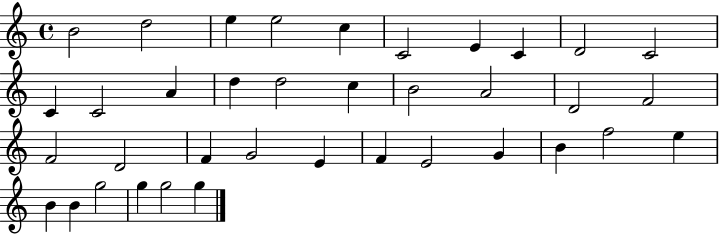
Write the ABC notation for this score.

X:1
T:
M:C
L:1/8
K:C
B4 d4 | e2 e4 c2 | C4 E2 C2 | D4 C4 |
C2 C4 A2 | d2 d4 c2 | B4 A4 | D4 F4 |
F4 D4 | F2 G4 E2 | F2 E4 G2 | B2 f4 e2 |
B2 B2 g4 | g2 g4 g2 |]